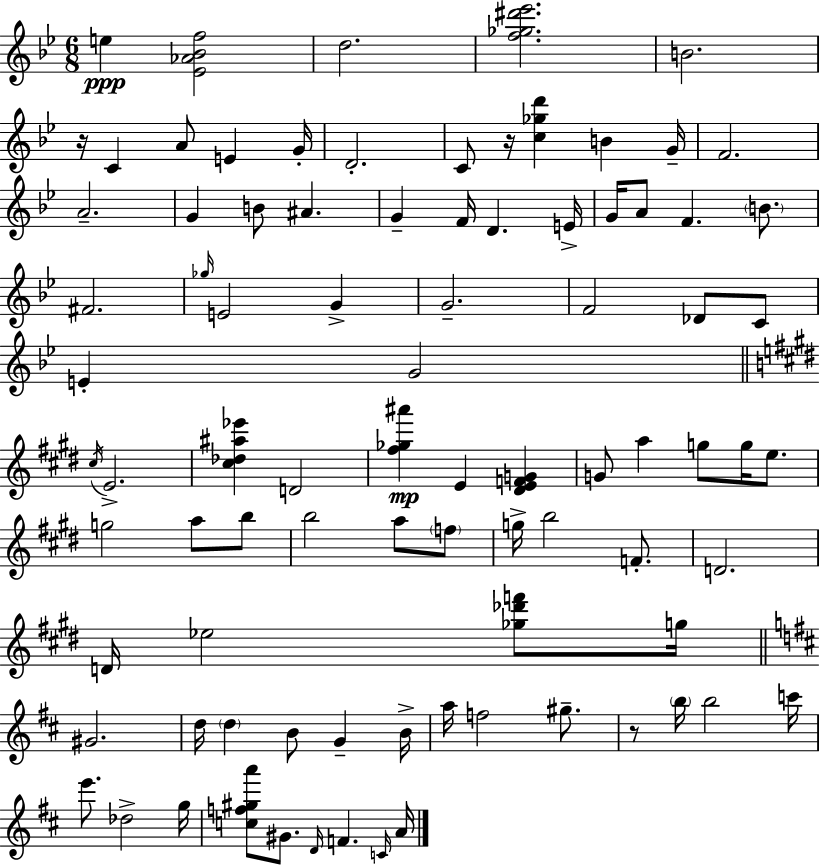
{
  \clef treble
  \numericTimeSignature
  \time 6/8
  \key bes \major
  e''4\ppp <ees' aes' bes' f''>2 | d''2. | <f'' ges'' dis''' ees'''>2. | b'2. | \break r16 c'4 a'8 e'4 g'16-. | d'2.-. | c'8 r16 <c'' ges'' d'''>4 b'4 g'16-- | f'2. | \break a'2.-- | g'4 b'8 ais'4. | g'4-- f'16 d'4. e'16-> | g'16 a'8 f'4. \parenthesize b'8. | \break fis'2. | \grace { ges''16 } e'2 g'4-> | g'2.-- | f'2 des'8 c'8 | \break e'4-. g'2 | \bar "||" \break \key e \major \acciaccatura { cis''16 } e'2.-> | <cis'' des'' ais'' ees'''>4 d'2 | <fis'' ges'' ais'''>4\mp e'4 <dis' e' f' g'>4 | g'8 a''4 g''8 g''16 e''8. | \break g''2 a''8 b''8 | b''2 a''8 \parenthesize f''8 | g''16-> b''2 f'8.-. | d'2. | \break d'16 ees''2 <ges'' des''' f'''>8 g''16 | \bar "||" \break \key b \minor gis'2. | d''16 \parenthesize d''4 b'8 g'4-- b'16-> | a''16 f''2 gis''8.-- | r8 \parenthesize b''16 b''2 c'''16 | \break e'''8. des''2-> g''16 | <c'' f'' gis'' a'''>8 gis'8. \grace { d'16 } f'4. \grace { c'16 } a'16 | \bar "|."
}